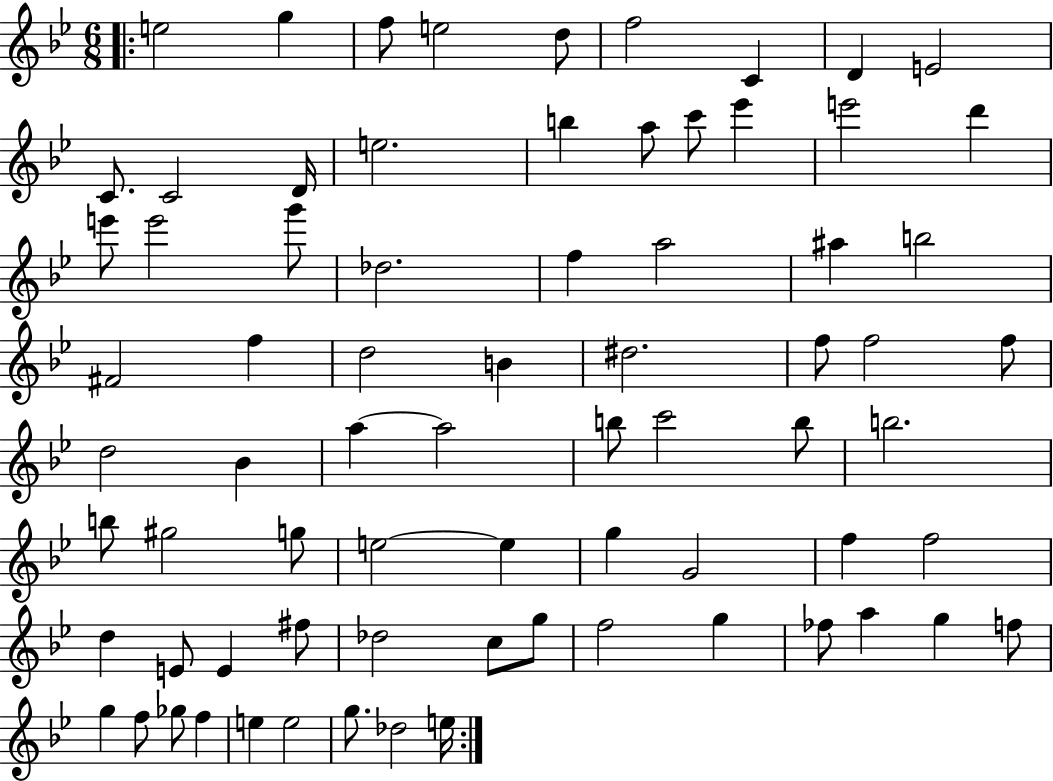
E5/h G5/q F5/e E5/h D5/e F5/h C4/q D4/q E4/h C4/e. C4/h D4/s E5/h. B5/q A5/e C6/e Eb6/q E6/h D6/q E6/e E6/h G6/e Db5/h. F5/q A5/h A#5/q B5/h F#4/h F5/q D5/h B4/q D#5/h. F5/e F5/h F5/e D5/h Bb4/q A5/q A5/h B5/e C6/h B5/e B5/h. B5/e G#5/h G5/e E5/h E5/q G5/q G4/h F5/q F5/h D5/q E4/e E4/q F#5/e Db5/h C5/e G5/e F5/h G5/q Fb5/e A5/q G5/q F5/e G5/q F5/e Gb5/e F5/q E5/q E5/h G5/e. Db5/h E5/s